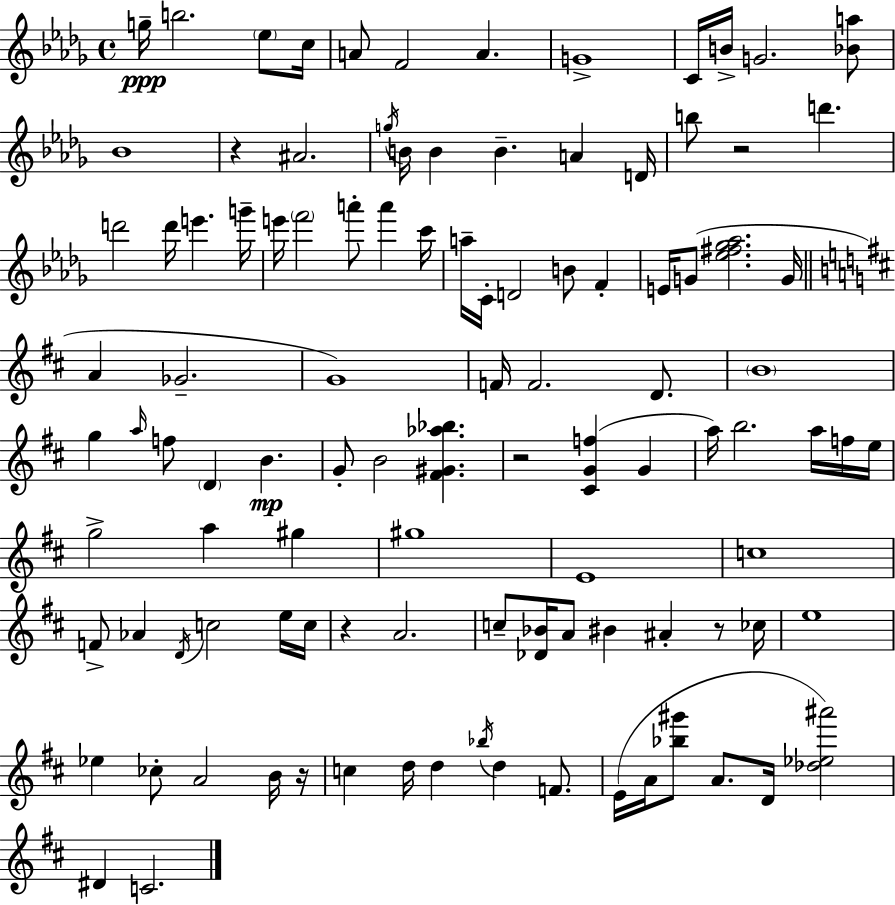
X:1
T:
M:C
L:1/8
K:Bbm
!ppp!!tenuto!=g/2 =b6 e c/2 | =A F4 =A3 | !accent!=G8 | C/2 !accent!=B/2 =G6 [_B=a] |
B8 | z2 ^A6 | {/=g/2} =B/2 =B2 !tenuto!=B3 =A2 =D/2 | =b z4 =d'3 |
=d'4 =d'/2 =e'3 !tenuto!=g'/2 | =e'/2 f'4 .=a' =a'2 c'/2 | !tenuto!=a/2 .C/2 =D4 =B .F2 | =E/2 (=G [_e^f_ga]6 =G/2 ||
K:D
A2 !tenuto!_G6 | G8) | =F/2 =F6 D3/2 | B8 |
g2 {a/2} =f D2 !mp!B3 | .G B4 [F^G_a_b]3 | z4 ([CG=f]2 G2 | a/2) b6 a/2 =f/2 e/2 |
!accent!g4 a2 ^g2 | ^g8 | E8 | =c8 |
!accent!=F _A2 {/D/2} =c4 e/2 =c/2 | z2 A6 | !tenuto!=c [_D_B]/2 A ^B2 .^A2 z _c/2 | e8 |
_e2 ._c A4 B/2 z/2 | =c2 d/2 d2 {/_b/2} d2 =F3/2 | (E/2 A/2 [_b^g'] A3/2 D/2 [_d_e^a']4) | ^D2 =C6 |]